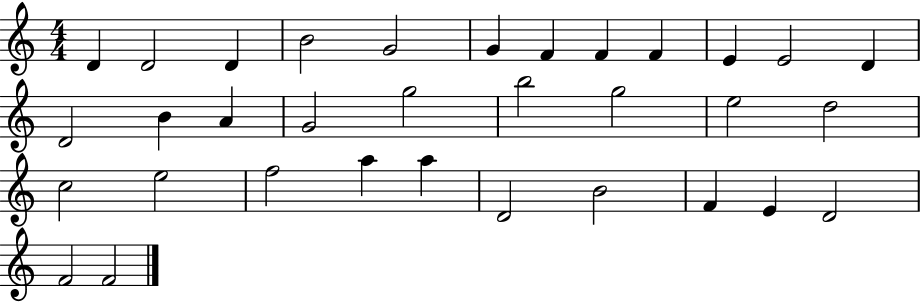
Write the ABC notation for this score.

X:1
T:
M:4/4
L:1/8
K:C
D2 D4 D2 | B4 G4 | G2 F2 F2 F2 | E2 E4 D2 |
D4 B2 A2 | G4 g4 | b4 g4 | e4 d4 |
c4 e4 | f4 a2 a2 | D4 B4 | F2 E2 D4 |
F4 F4 |]